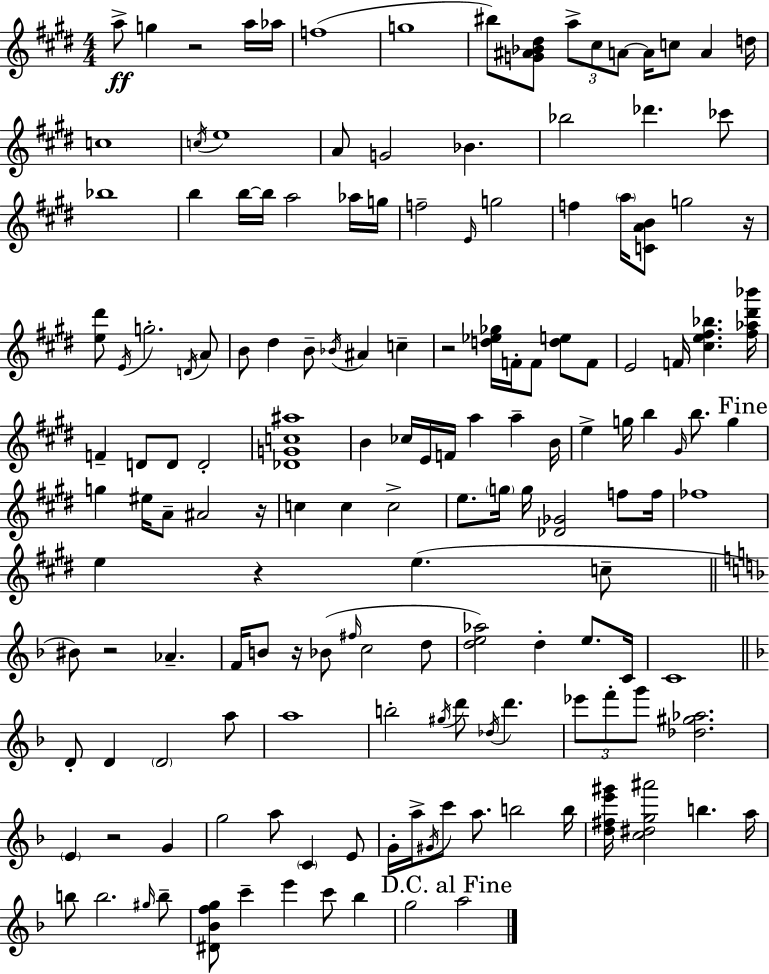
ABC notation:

X:1
T:
M:4/4
L:1/8
K:E
!ff!!accent!a =g2 z4 a/2 _a/2 | (=f8 | =g8 | ^b) [=G^A_Bd] (3!accent!=a c =A- =A/2 =c =A2 =d/2 |
=c8 | {/=c/2} e8 | A =G4 _B3 | _b4 _d'3 _c' |
_b8 | b2 b/2- b/2 a4 _a/2 =g/2 | !tenuto!=f4 {E/2} =g4 | =f2 a/2 [=CAB] =g4 z/2 |
[ed'] {/E/2} .=g6 {/=D/2} A | B d2 !tenuto!B {/_B/2} ^A2 !tenuto!=c2 | z4 [=d_e_g]/2 .=F/2 =F [=d=e] =F | E4 =F/2 [ce^f_b]3 [^f_ad'_b']/2 |
!tenuto!=F2 =D =D .=D4 | [_D=G=c^a]8 | B2 _c/2 E/2 =F/2 a2 !tenuto!a2 B/2 | !accent!e2 =g/2 b2 {^G/2} b3/2 =g2 "^Fine"|
=g2 ^e/2 !tenuto!A ^A4 z/2 | =c2 =c2 !accent!=c4 | e3/2 =g/2 =g/2 [_D_G]4 =f =f/2 | _f8 |
e2 z2 (e3 !tenuto!=c ||
K:Dm
^B) z4 !tenuto!_A3 | F/2 =B z/2 (_B {^f/2} c4 d | [de_a]4) .d2 e3/2 C/2 | C8 ||
K:Dm
.D D2 D4 a | a8 | .=b4 {/^g/2} d' {/_d/2} =d'3 | (3_e' .f' g' [_d^g_a]6 |
E2 z4 G2 | g4 a C2 E | .G/2 !accent!a/2 {/^G/2} c' a3/2 =b4 =b/2 | [d^fe'^g']/2 [c^d=g^a']4 =b3 =a/2 |
=b =b6 {^g/2} !tenuto!=b | [^DBfg] !tenuto!c'2 e'2 c' b2 | g4 a4 "^D.C. al Fine"|]